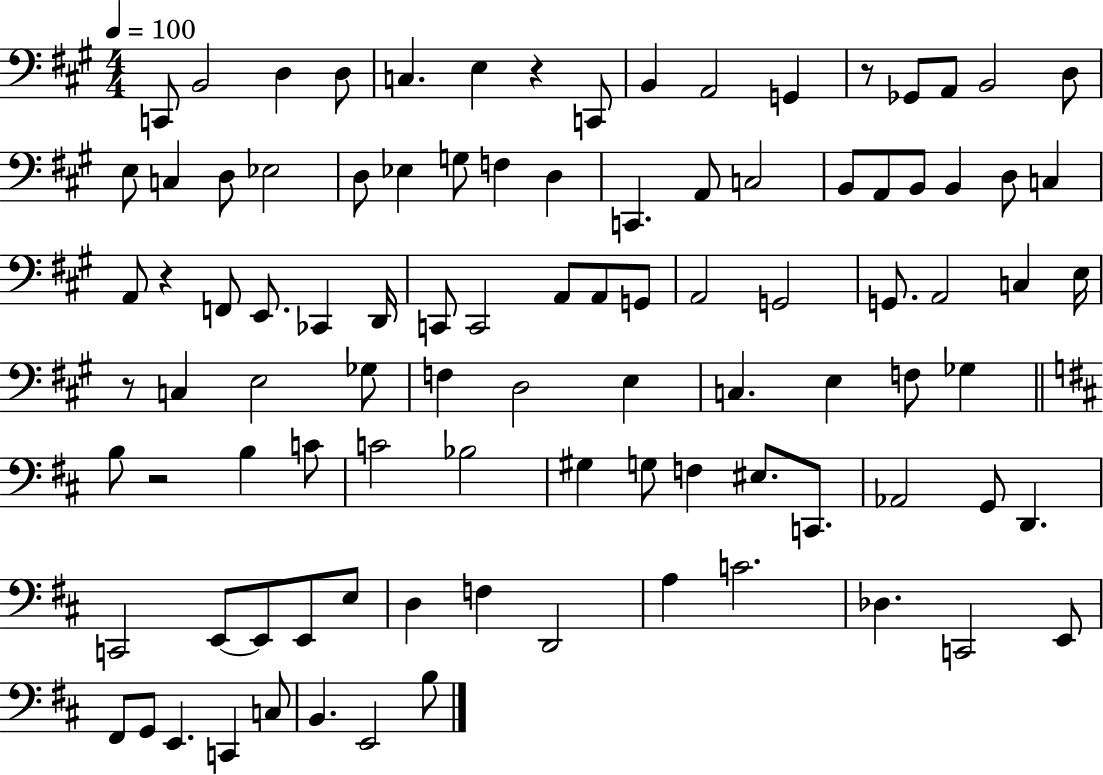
{
  \clef bass
  \numericTimeSignature
  \time 4/4
  \key a \major
  \tempo 4 = 100
  c,8 b,2 d4 d8 | c4. e4 r4 c,8 | b,4 a,2 g,4 | r8 ges,8 a,8 b,2 d8 | \break e8 c4 d8 ees2 | d8 ees4 g8 f4 d4 | c,4. a,8 c2 | b,8 a,8 b,8 b,4 d8 c4 | \break a,8 r4 f,8 e,8. ces,4 d,16 | c,8 c,2 a,8 a,8 g,8 | a,2 g,2 | g,8. a,2 c4 e16 | \break r8 c4 e2 ges8 | f4 d2 e4 | c4. e4 f8 ges4 | \bar "||" \break \key d \major b8 r2 b4 c'8 | c'2 bes2 | gis4 g8 f4 eis8. c,8. | aes,2 g,8 d,4. | \break c,2 e,8~ e,8 e,8 e8 | d4 f4 d,2 | a4 c'2. | des4. c,2 e,8 | \break fis,8 g,8 e,4. c,4 c8 | b,4. e,2 b8 | \bar "|."
}